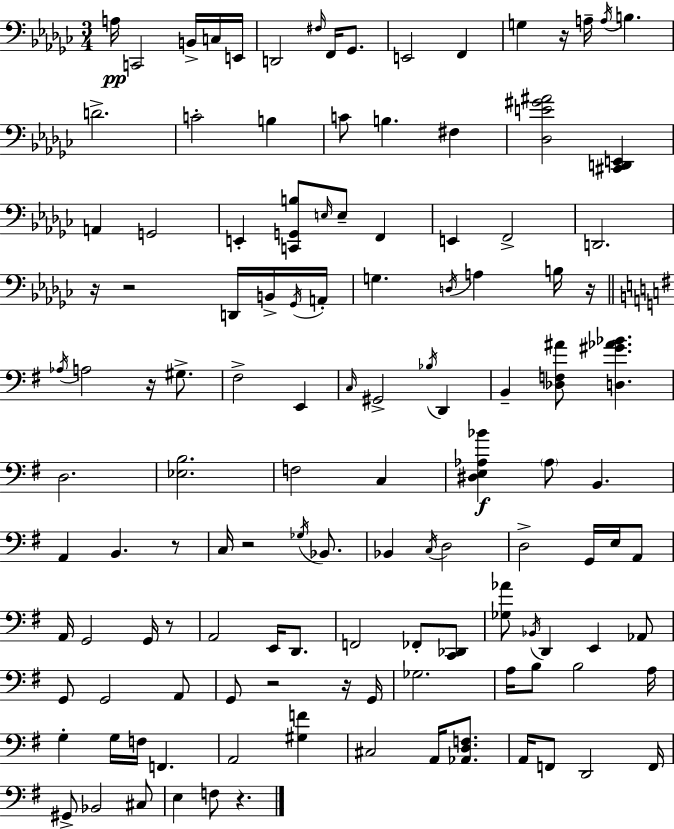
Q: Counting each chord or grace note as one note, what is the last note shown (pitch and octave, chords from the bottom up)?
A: F3